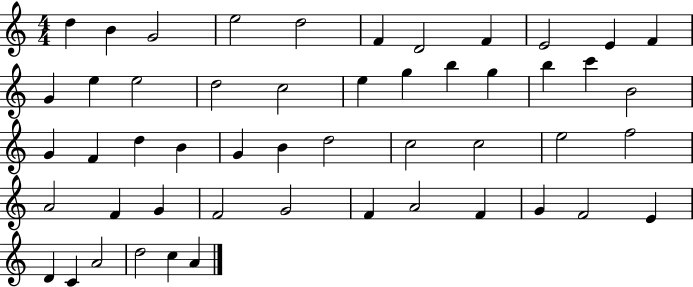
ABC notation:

X:1
T:
M:4/4
L:1/8
K:C
d2 B2 G4 | e4 d4 | F2 D4 F2 | E4 E2 F2 |
G2 e2 e4 | d4 c4 | e2 g2 b2 g2 | b2 c'2 B4 |
G2 F2 d2 B2 | G2 B2 d4 | c4 c4 | e4 f4 |
A4 F2 G2 | F4 G4 | F2 A4 F2 | G2 F4 E2 |
D2 C2 A4 | d4 c2 A2 |]